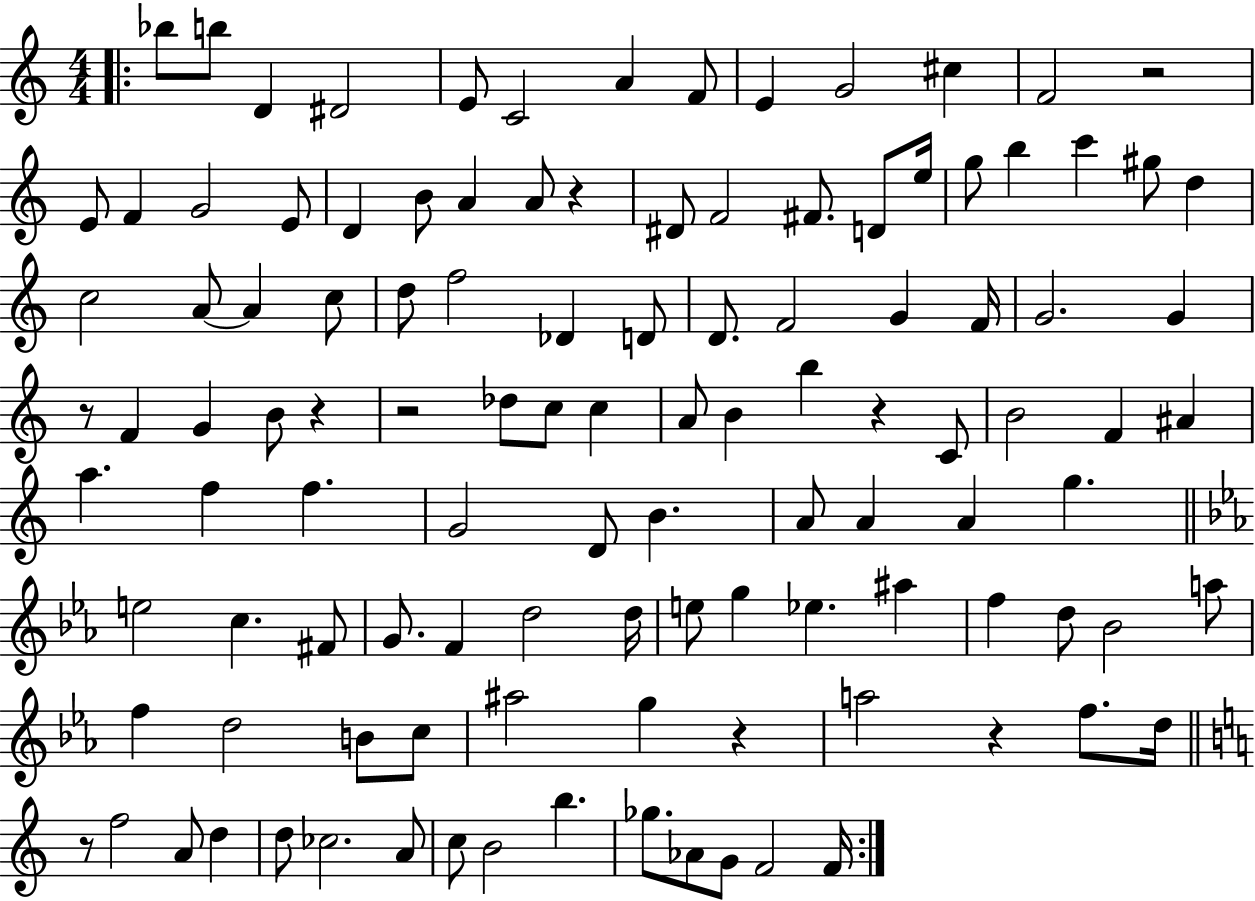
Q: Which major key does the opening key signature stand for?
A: C major